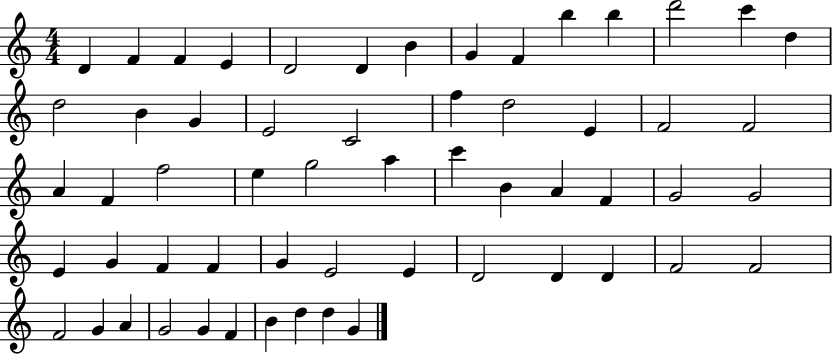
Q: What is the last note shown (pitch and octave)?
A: G4